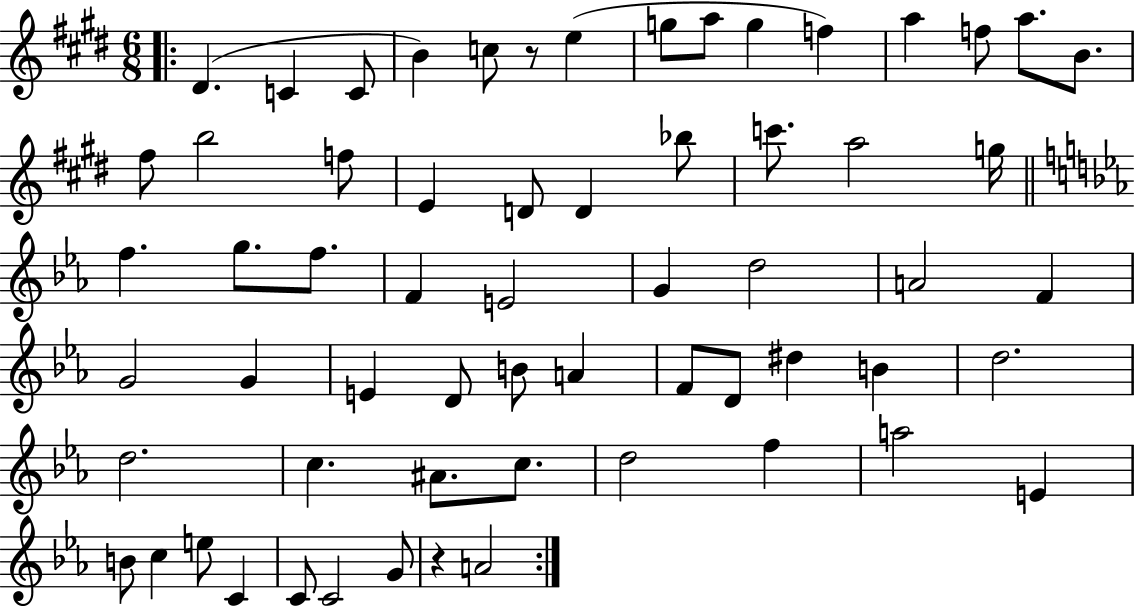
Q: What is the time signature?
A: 6/8